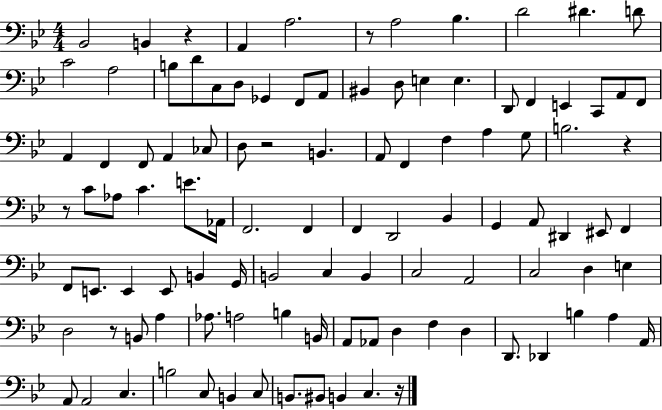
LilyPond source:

{
  \clef bass
  \numericTimeSignature
  \time 4/4
  \key bes \major
  bes,2 b,4 r4 | a,4 a2. | r8 a2 bes4. | d'2 dis'4. d'8 | \break c'2 a2 | b8 d'8 c8 d8 ges,4 f,8 a,8 | bis,4 d8 e4 e4. | d,8 f,4 e,4 c,8 a,8 f,8 | \break a,4 f,4 f,8 a,4 ces8 | d8 r2 b,4. | a,8 f,4 f4 a4 g8 | b2. r4 | \break r8 c'8 aes8 c'4. e'8. aes,16 | f,2. f,4 | f,4 d,2 bes,4 | g,4 a,8 dis,4 eis,8 f,4 | \break f,8 e,8. e,4 e,8 b,4 g,16 | b,2 c4 b,4 | c2 a,2 | c2 d4 e4 | \break d2 r8 b,8 a4 | aes8. a2 b4 b,16 | a,8 aes,8 d4 f4 d4 | d,8. des,4 b4 a4 a,16 | \break a,8 a,2 c4. | b2 c8 b,4 c8 | b,8. bis,8 b,4 c4. r16 | \bar "|."
}